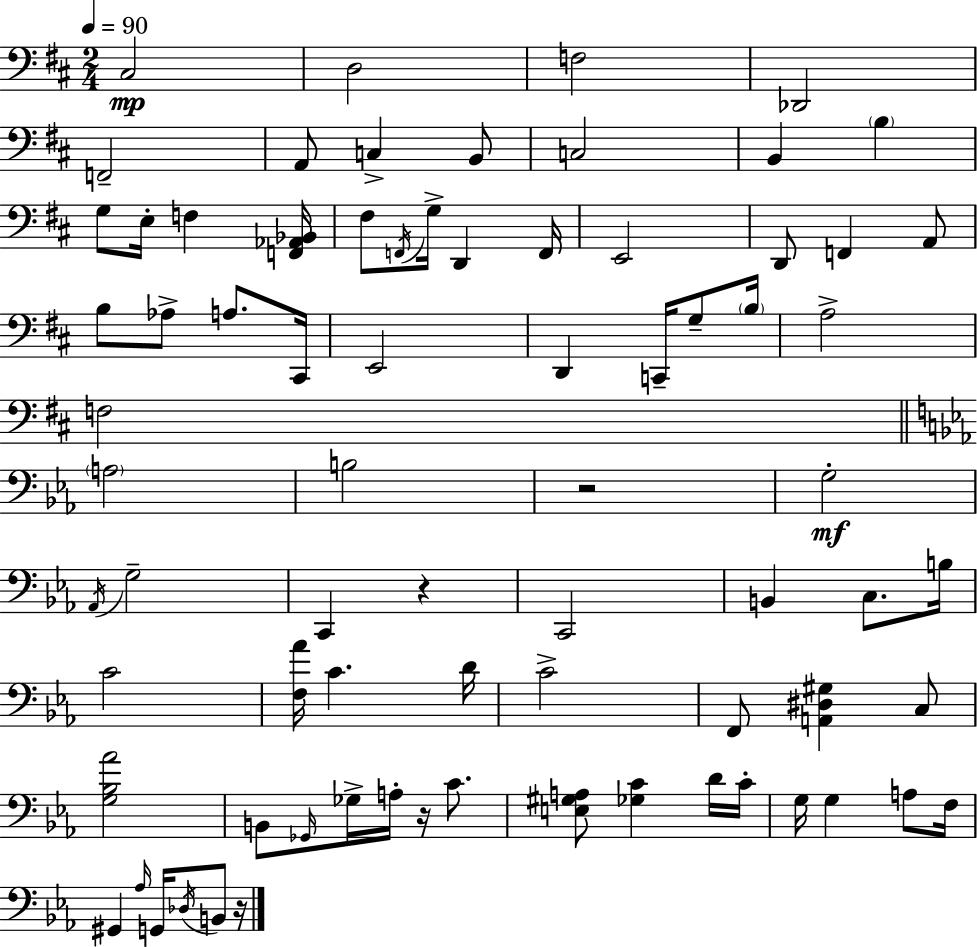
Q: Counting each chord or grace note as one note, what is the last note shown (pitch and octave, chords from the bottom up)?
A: B2